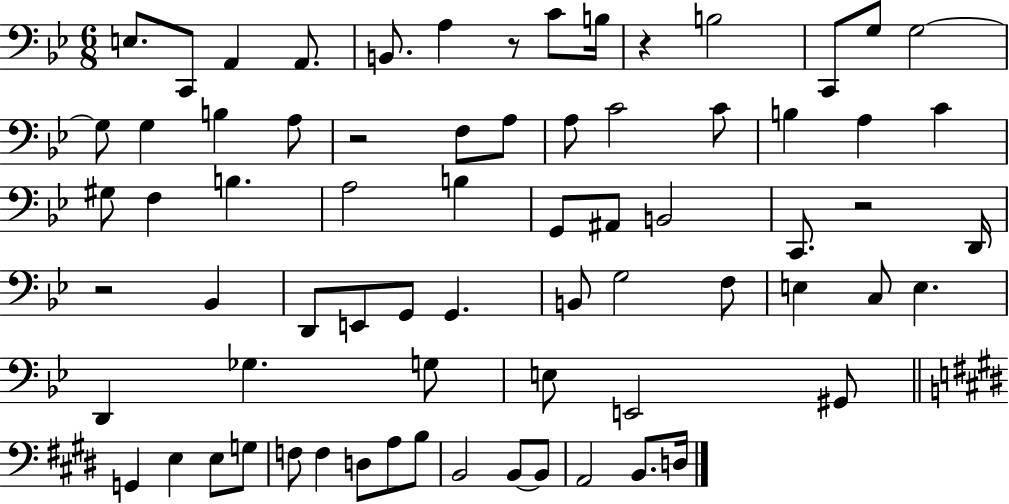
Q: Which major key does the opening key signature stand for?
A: Bb major